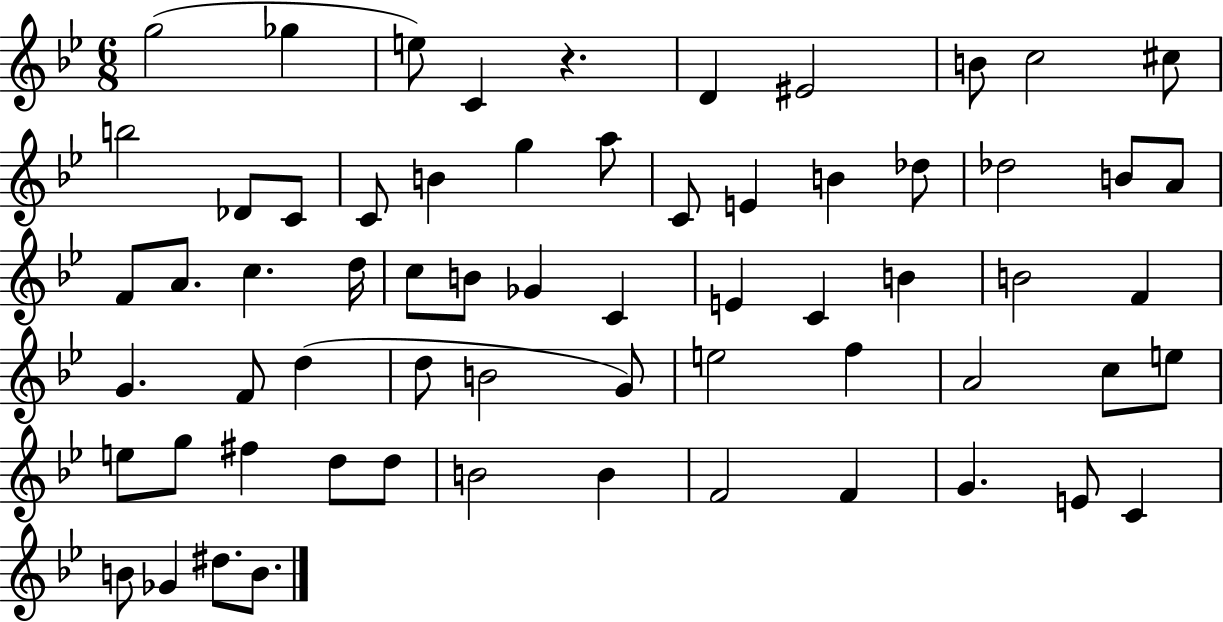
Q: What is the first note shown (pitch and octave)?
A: G5